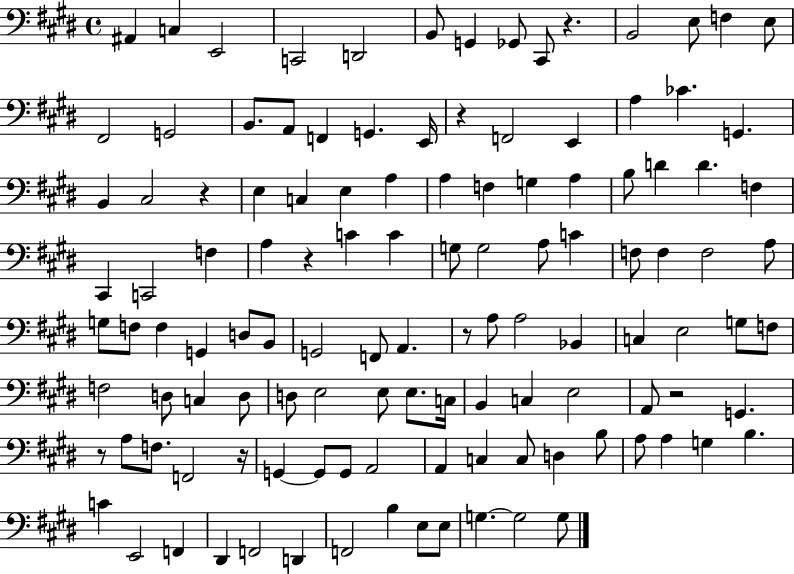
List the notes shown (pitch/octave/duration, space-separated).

A#2/q C3/q E2/h C2/h D2/h B2/e G2/q Gb2/e C#2/e R/q. B2/h E3/e F3/q E3/e F#2/h G2/h B2/e. A2/e F2/q G2/q. E2/s R/q F2/h E2/q A3/q Cb4/q. G2/q. B2/q C#3/h R/q E3/q C3/q E3/q A3/q A3/q F3/q G3/q A3/q B3/e D4/q D4/q. F3/q C#2/q C2/h F3/q A3/q R/q C4/q C4/q G3/e G3/h A3/e C4/q F3/e F3/q F3/h A3/e G3/e F3/e F3/q G2/q D3/e B2/e G2/h F2/e A2/q. R/e A3/e A3/h Bb2/q C3/q E3/h G3/e F3/e F3/h D3/e C3/q D3/e D3/e E3/h E3/e E3/e. C3/s B2/q C3/q E3/h A2/e R/h G2/q. R/e A3/e F3/e. F2/h R/s G2/q G2/e G2/e A2/h A2/q C3/q C3/e D3/q B3/e A3/e A3/q G3/q B3/q. C4/q E2/h F2/q D#2/q F2/h D2/q F2/h B3/q E3/e E3/e G3/q. G3/h G3/e